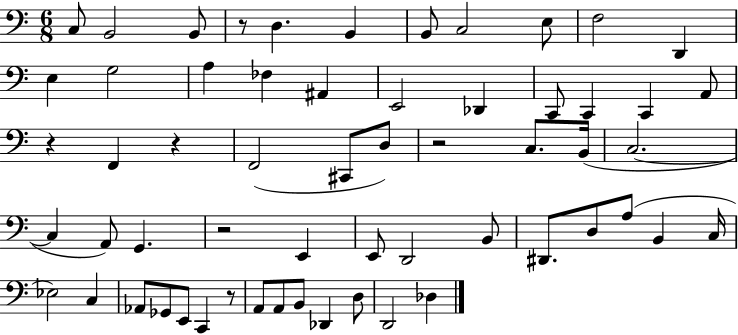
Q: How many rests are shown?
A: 6